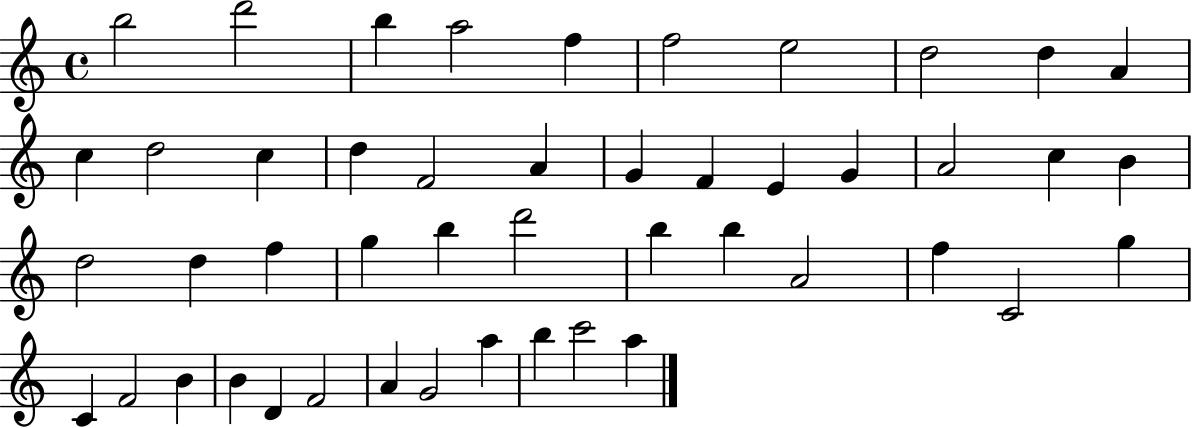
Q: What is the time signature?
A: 4/4